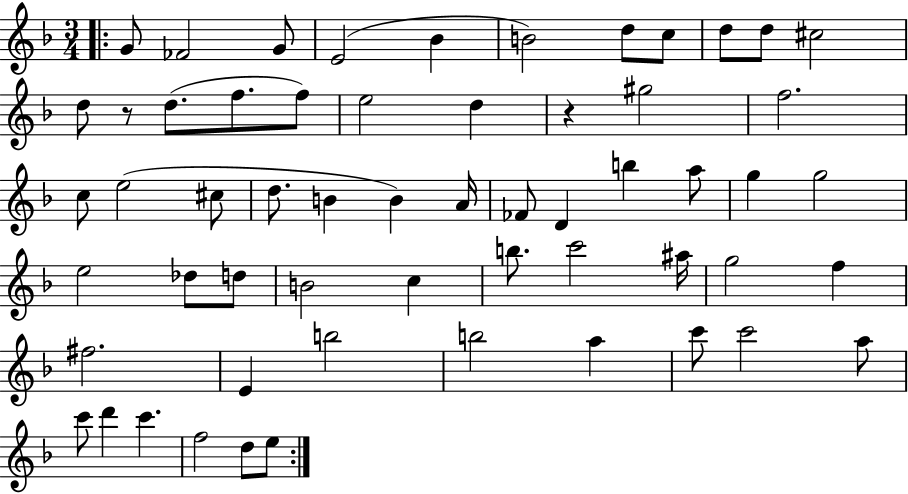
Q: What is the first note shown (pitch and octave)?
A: G4